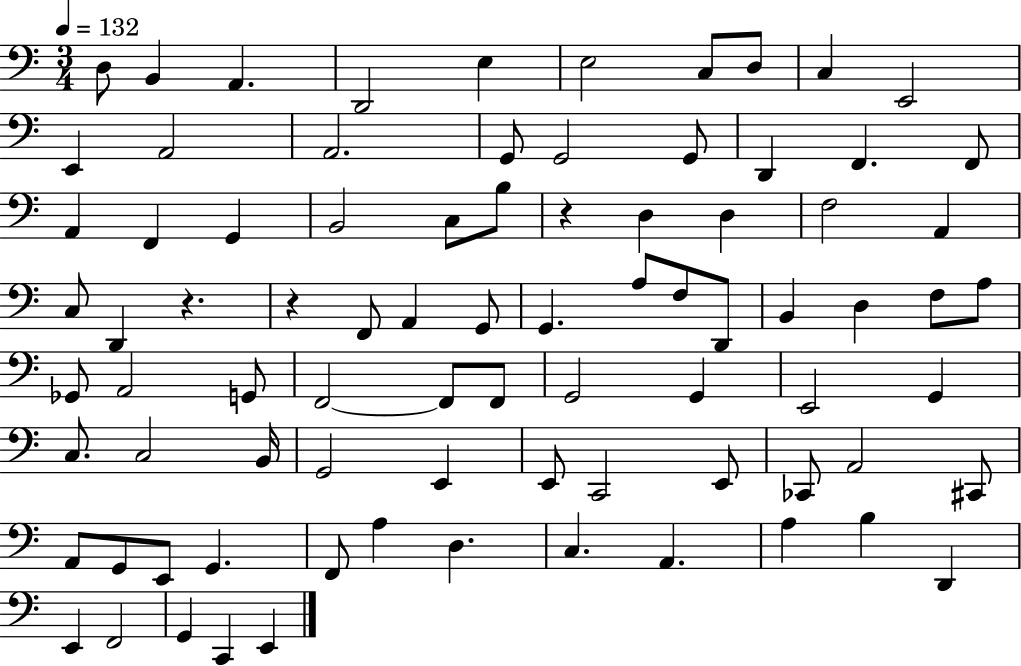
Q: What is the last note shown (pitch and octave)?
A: E2